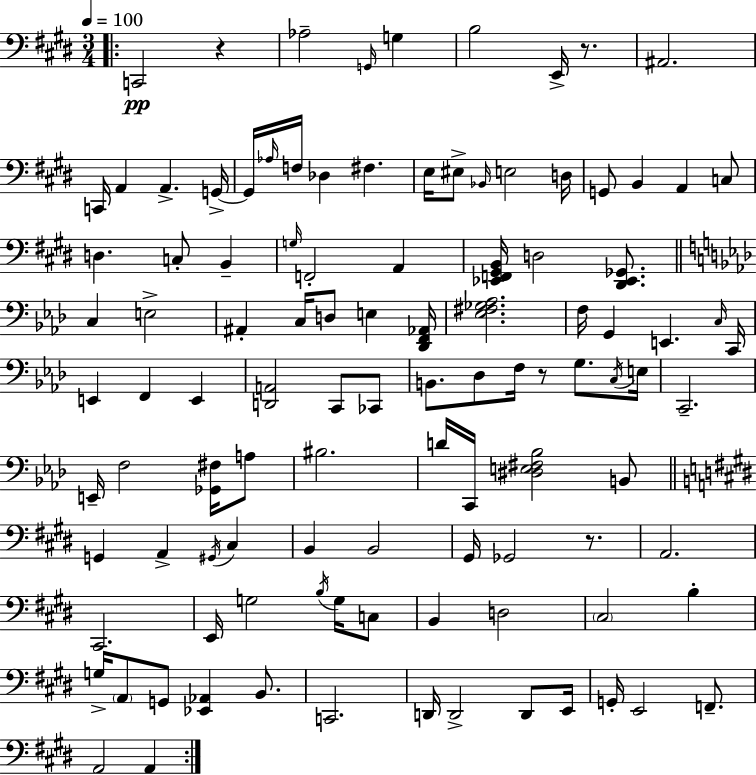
{
  \clef bass
  \numericTimeSignature
  \time 3/4
  \key e \major
  \tempo 4 = 100
  \repeat volta 2 { \bar ".|:" c,2\pp r4 | aes2-- \grace { g,16 } g4 | b2 e,16-> r8. | ais,2. | \break c,16 a,4 a,4.-> g,16->~ | g,16 \grace { aes16 } f16 des4 fis4. | e16 eis8-> \grace { bes,16 } e2 d16 | g,8 b,4 a,4 c8 | \break d4. c8-. b,4-- | \grace { g16 } f,2-. a,4 | <ees, f, gis, b,>16 d2 <dis, ees, ges,>8. | \bar "||" \break \key f \minor c4 e2-> | ais,4-. c16 d8 e4 <des, f, aes,>16 | <ees fis ges aes>2. | f16 g,4 e,4. \grace { c16 } c,16 | \break e,4 f,4 e,4 | <d, a,>2 c,8 ces,8 | b,8. des8 f16 r8 g8. \acciaccatura { c16 } e16 | c,2.-- | \break e,16-- f2 <ges, fis>16 a8 | bis2. | d'16 c,16 <dis e fis bes>2 b,8 | \bar "||" \break \key e \major g,4 a,4-> \acciaccatura { gis,16 } cis4 | b,4 b,2 | gis,16 ges,2 r8. | a,2. | \break cis,2. | e,16 g2 \acciaccatura { b16 } g16 c8 | b,4 d2 | \parenthesize cis2 b4-. | \break g16-> \parenthesize a,8 g,8 <ees, aes,>4 b,8. | c,2. | d,16 d,2-> d,8 e,16 | g,16-. e,2 f,8.-- | \break a,2 a,4 | }
}